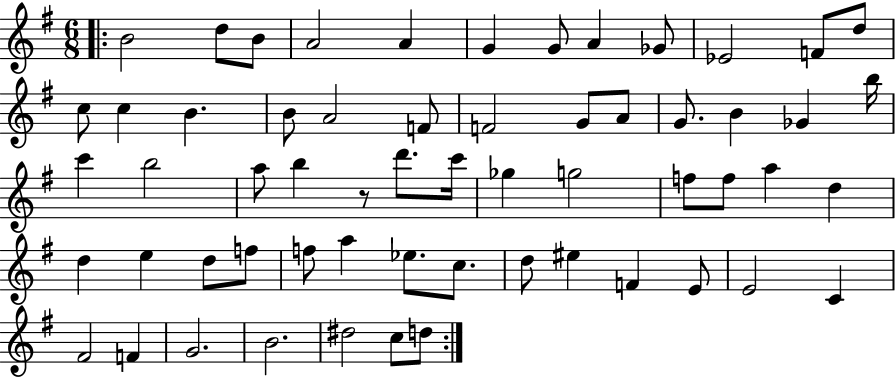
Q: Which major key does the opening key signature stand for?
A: G major